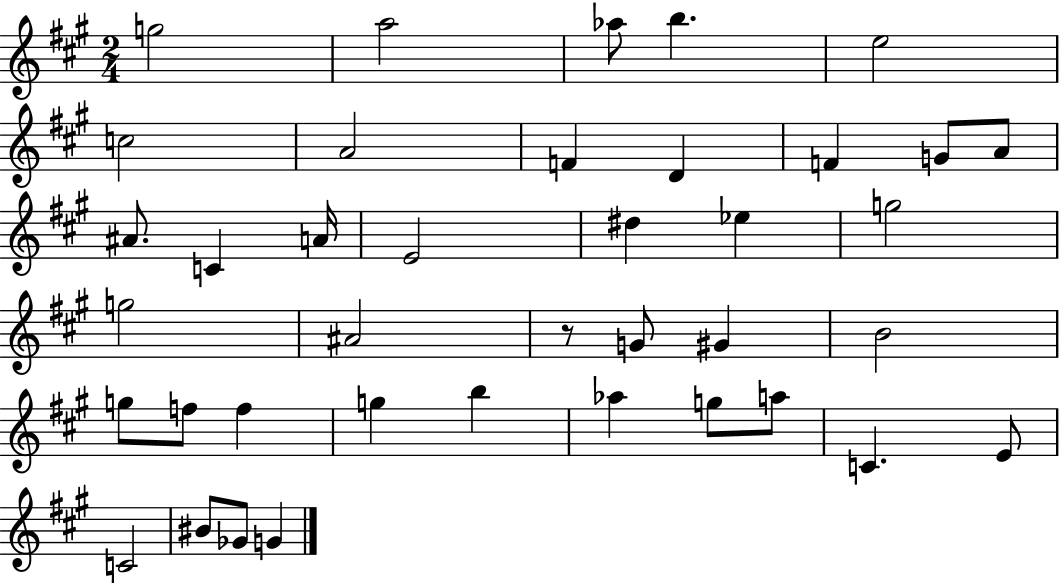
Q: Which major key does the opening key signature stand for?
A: A major